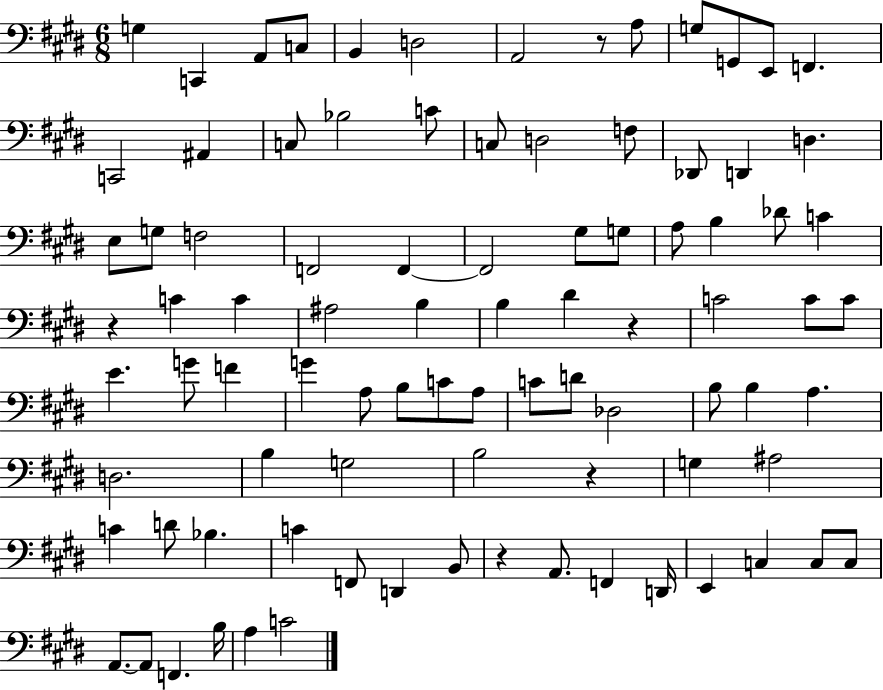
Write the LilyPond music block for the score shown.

{
  \clef bass
  \numericTimeSignature
  \time 6/8
  \key e \major
  g4 c,4 a,8 c8 | b,4 d2 | a,2 r8 a8 | g8 g,8 e,8 f,4. | \break c,2 ais,4 | c8 bes2 c'8 | c8 d2 f8 | des,8 d,4 d4. | \break e8 g8 f2 | f,2 f,4~ | f,2 gis8 g8 | a8 b4 des'8 c'4 | \break r4 c'4 c'4 | ais2 b4 | b4 dis'4 r4 | c'2 c'8 c'8 | \break e'4. g'8 f'4 | g'4 a8 b8 c'8 a8 | c'8 d'8 des2 | b8 b4 a4. | \break d2. | b4 g2 | b2 r4 | g4 ais2 | \break c'4 d'8 bes4. | c'4 f,8 d,4 b,8 | r4 a,8. f,4 d,16 | e,4 c4 c8 c8 | \break a,8.~ a,8 f,4. b16 | a4 c'2 | \bar "|."
}